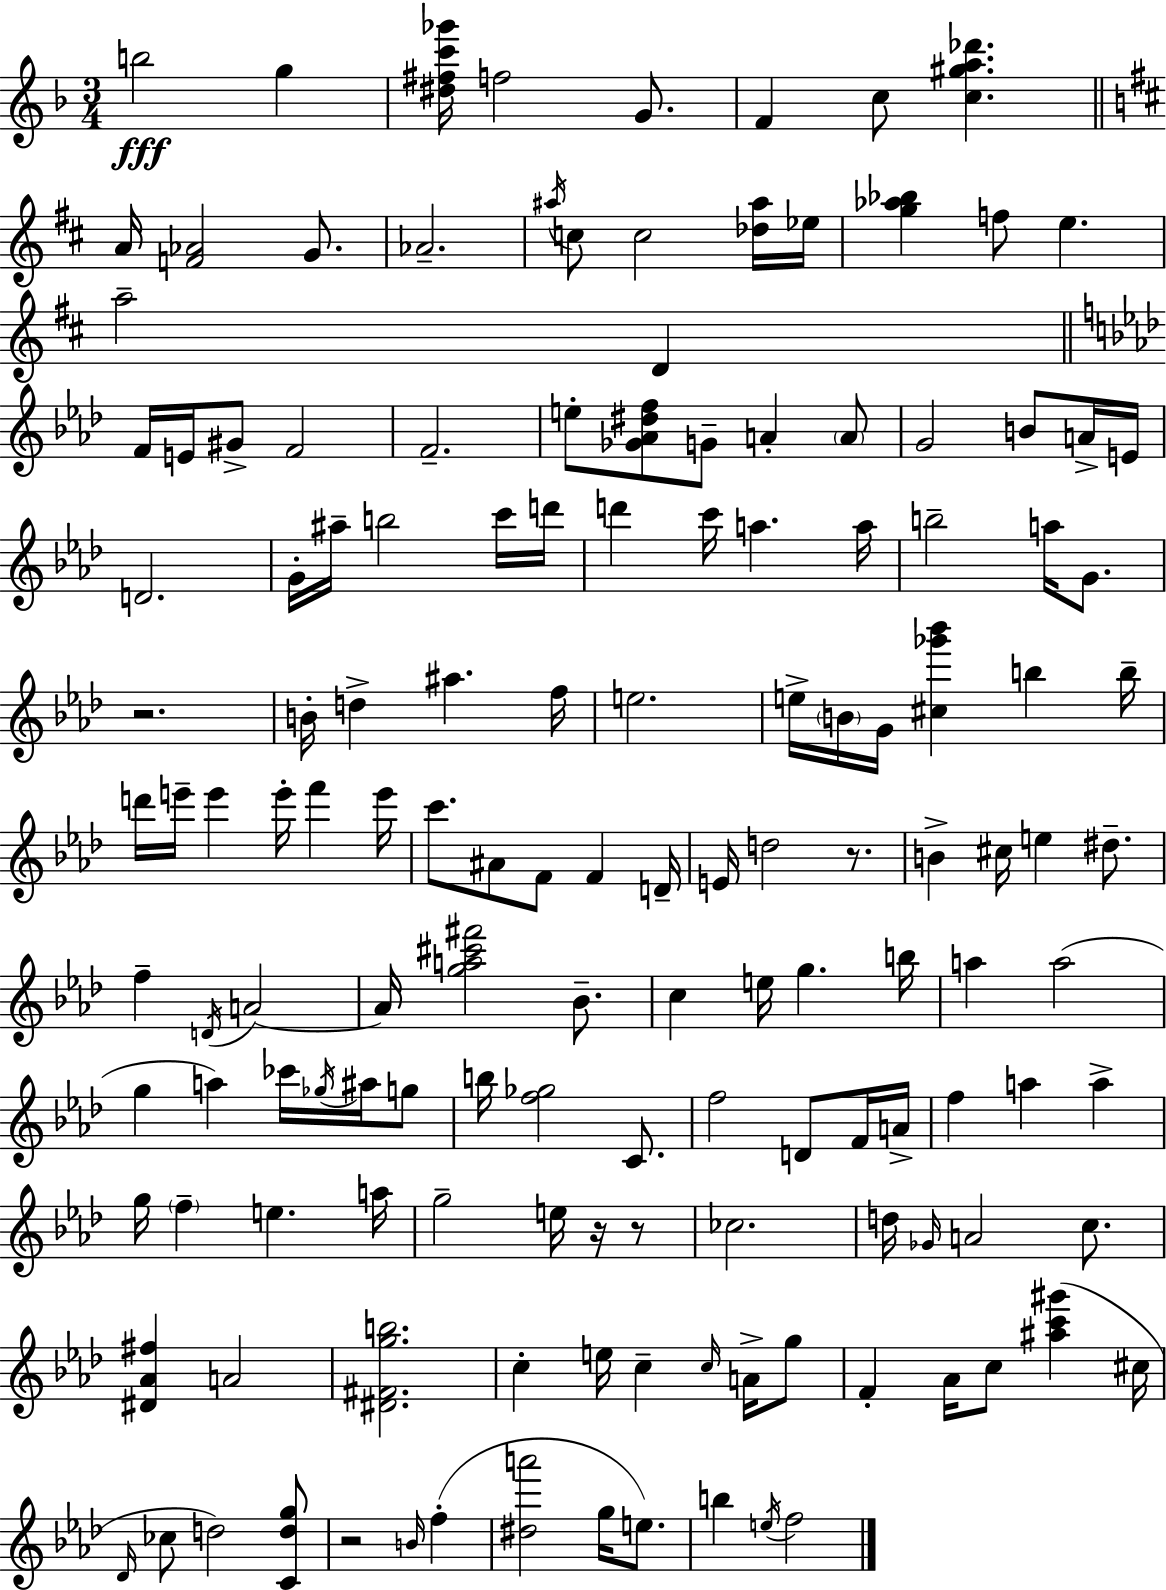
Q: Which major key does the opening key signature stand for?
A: F major